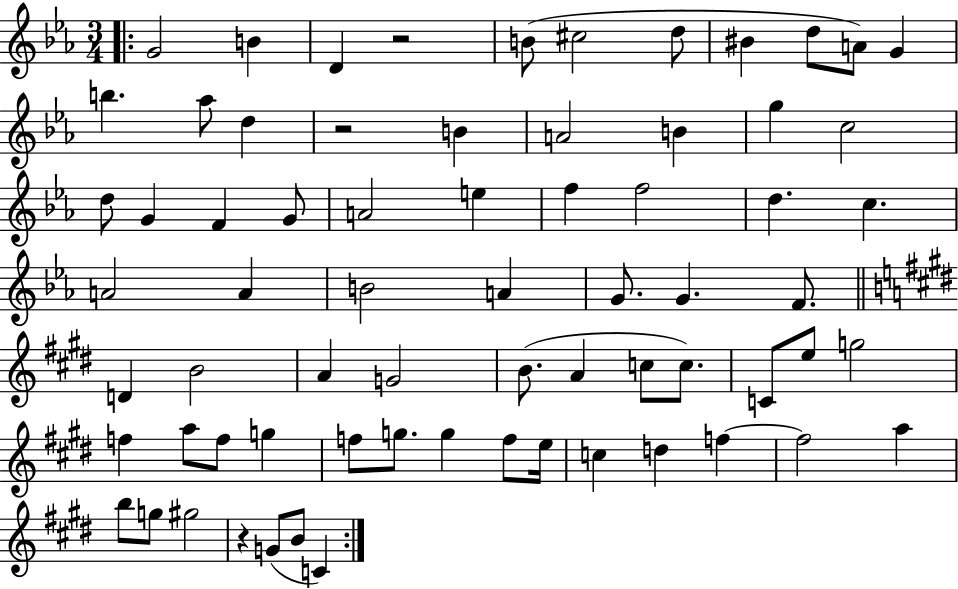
G4/h B4/q D4/q R/h B4/e C#5/h D5/e B#4/q D5/e A4/e G4/q B5/q. Ab5/e D5/q R/h B4/q A4/h B4/q G5/q C5/h D5/e G4/q F4/q G4/e A4/h E5/q F5/q F5/h D5/q. C5/q. A4/h A4/q B4/h A4/q G4/e. G4/q. F4/e. D4/q B4/h A4/q G4/h B4/e. A4/q C5/e C5/e. C4/e E5/e G5/h F5/q A5/e F5/e G5/q F5/e G5/e. G5/q F5/e E5/s C5/q D5/q F5/q F5/h A5/q B5/e G5/e G#5/h R/q G4/e B4/e C4/q